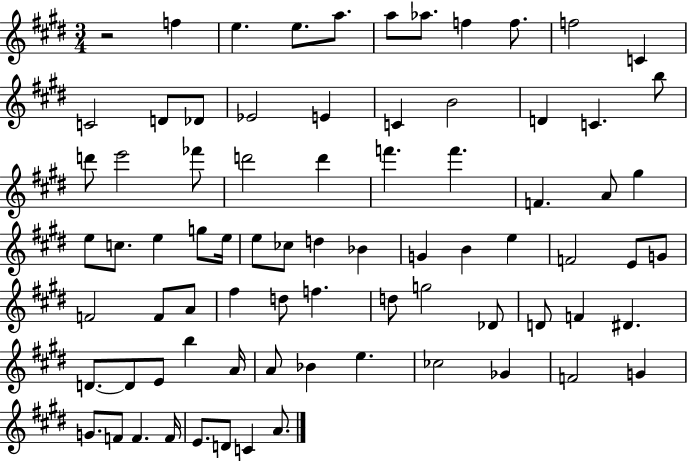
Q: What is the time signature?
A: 3/4